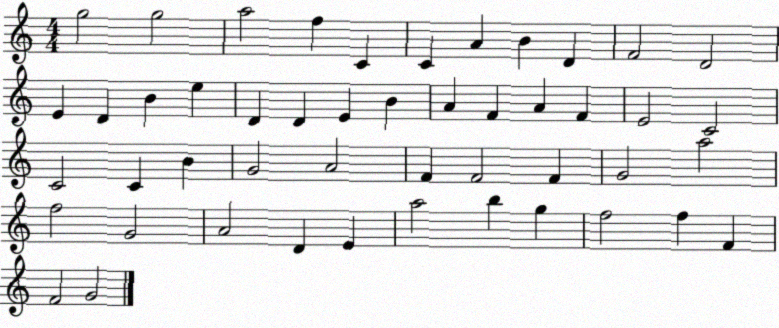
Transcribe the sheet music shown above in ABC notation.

X:1
T:
M:4/4
L:1/8
K:C
g4 g4 | a4 f2 C2 | C2 A2 B2 D2 | F4 D4 |
E2 D2 B2 e2 | D2 D2 E2 B2 | A2 F2 A2 F2 | E4 C4 |
C4 C2 B2 | G4 A4 | F2 F4 F2 | G4 a4 |
f4 G4 | A4 D2 E2 | a4 b2 g2 | f4 f2 F2 |
F4 G4 |]